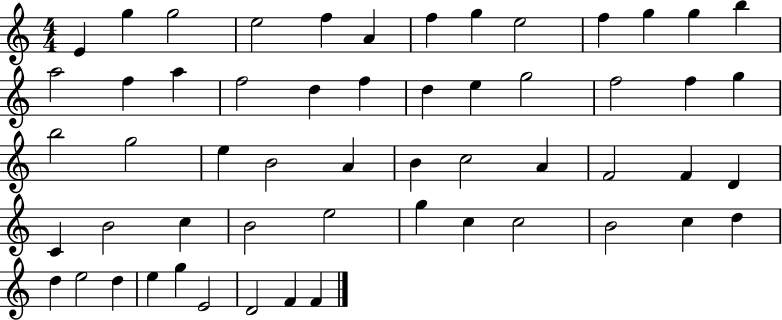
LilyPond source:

{
  \clef treble
  \numericTimeSignature
  \time 4/4
  \key c \major
  e'4 g''4 g''2 | e''2 f''4 a'4 | f''4 g''4 e''2 | f''4 g''4 g''4 b''4 | \break a''2 f''4 a''4 | f''2 d''4 f''4 | d''4 e''4 g''2 | f''2 f''4 g''4 | \break b''2 g''2 | e''4 b'2 a'4 | b'4 c''2 a'4 | f'2 f'4 d'4 | \break c'4 b'2 c''4 | b'2 e''2 | g''4 c''4 c''2 | b'2 c''4 d''4 | \break d''4 e''2 d''4 | e''4 g''4 e'2 | d'2 f'4 f'4 | \bar "|."
}